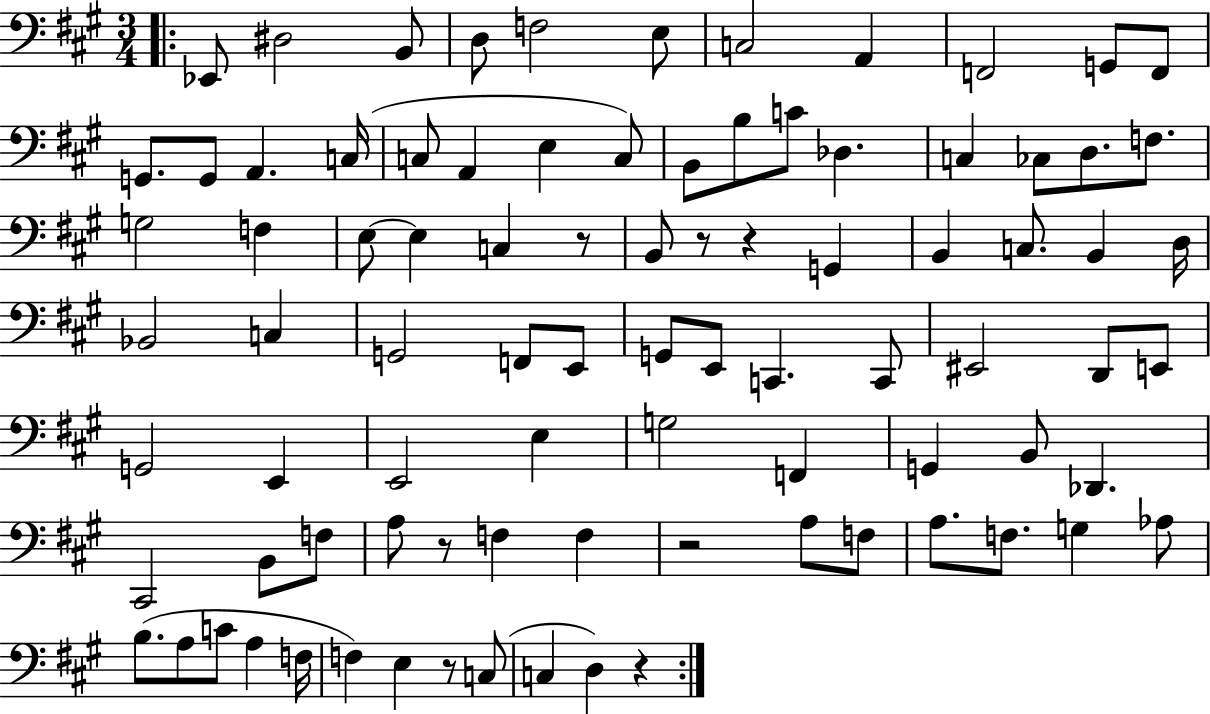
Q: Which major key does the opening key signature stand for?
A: A major